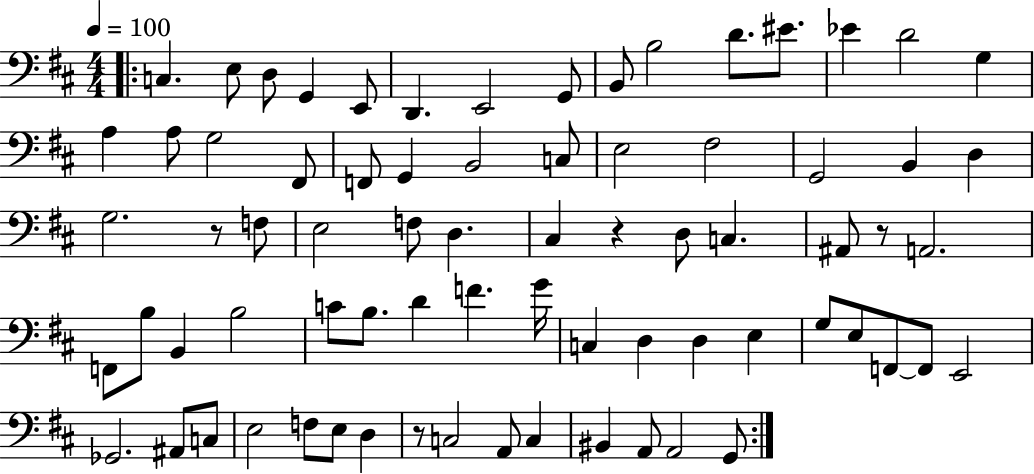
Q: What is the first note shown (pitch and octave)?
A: C3